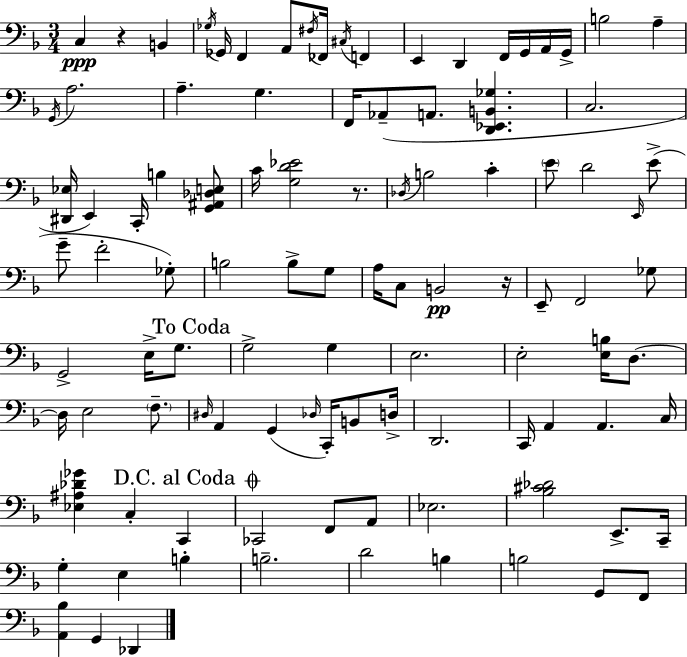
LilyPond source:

{
  \clef bass
  \numericTimeSignature
  \time 3/4
  \key f \major
  c4\ppp r4 b,4 | \acciaccatura { ges16 } ges,16 f,4 a,8 \acciaccatura { fis16 } fes,16 \acciaccatura { cis16 } f,4 | e,4 d,4 f,16 g,16 a,16 g,16-> | b2 a4-- | \break \acciaccatura { g,16 } a2. | a4.-- g4. | f,16 aes,8--( a,8. <d, ees, b, ges>4. | c2. | \break <dis, ees>16 e,4) c,16-. b4 <g, ais, des e>8 | c'16 <g d' ees'>2 r8. | \acciaccatura { des16 } b2 c'4-. | \parenthesize e'8 d'2 \grace { e,16 }( e'8-> | \break g'8-- f'2-. ges8-.) | b2 b8-> g8 | a16 c8 b,2\pp r16 | e,8-- f,2 ges8 | \break g,2-> e16-> g8. | \once \override Score.RehearsalMark.break-visibility = #begin-of-line-invisible \once \override Score.RehearsalMark.self-alignment-X = #RIGHT \mark "To Coda" g2-> g4 | e2. | e2-. <e b>16 d8.~ | \break d16 e2 \parenthesize f8.-- | \grace { dis16 } a,4 g,4( \grace { des16 } c,16-.) b,8 d16-> | d,2. | c,16 a,4 a,4. c16 | \break <ees ais des' ges'>4 c4-. c,4 | \once \override Score.RehearsalMark.break-visibility = #begin-of-line-invisible \once \override Score.RehearsalMark.self-alignment-X = #RIGHT \mark "D.C. al Coda" <>^\markup { \musicglyph "scripts.coda" } ces,2 f,8 a,8 | ees2. | <bes cis' des'>2 e,8.-> c,16-- | \break g4-. e4 b4-. | b2.-- | d'2 b4 | b2 g,8 f,8 | \break <a, bes>4 g,4 des,4 | \bar "|."
}